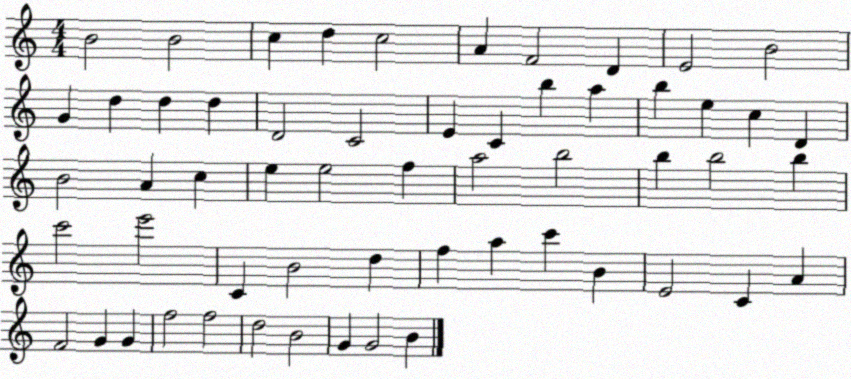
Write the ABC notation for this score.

X:1
T:
M:4/4
L:1/8
K:C
B4 B4 | c2 d2 c4 | A2 F4 D2 | E4 B4 |
G2 d2 d2 d2 | D4 C4 | E2 C2 b2 a2 | b2 e2 c2 D2 |
B4 A2 c2 | e2 e4 f2 | a4 b4 | b2 b4 b2 |
c'4 e'4 | C2 B4 d2 | f2 a2 c'2 B2 | E4 C2 A2 |
F4 G2 G2 | f4 f4 | d4 B4 | G2 G4 B2 |]